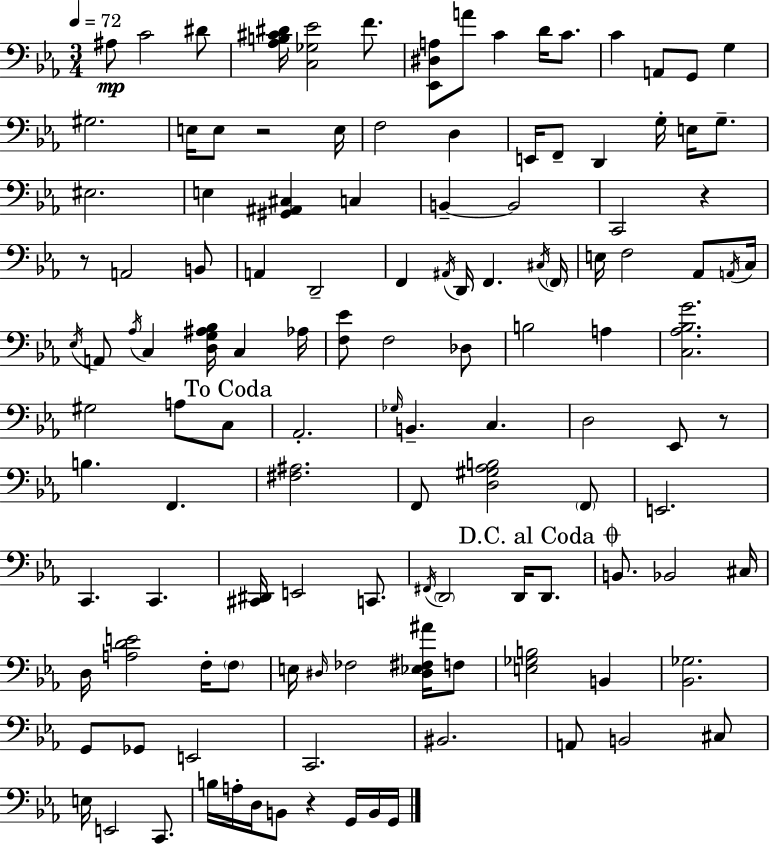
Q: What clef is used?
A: bass